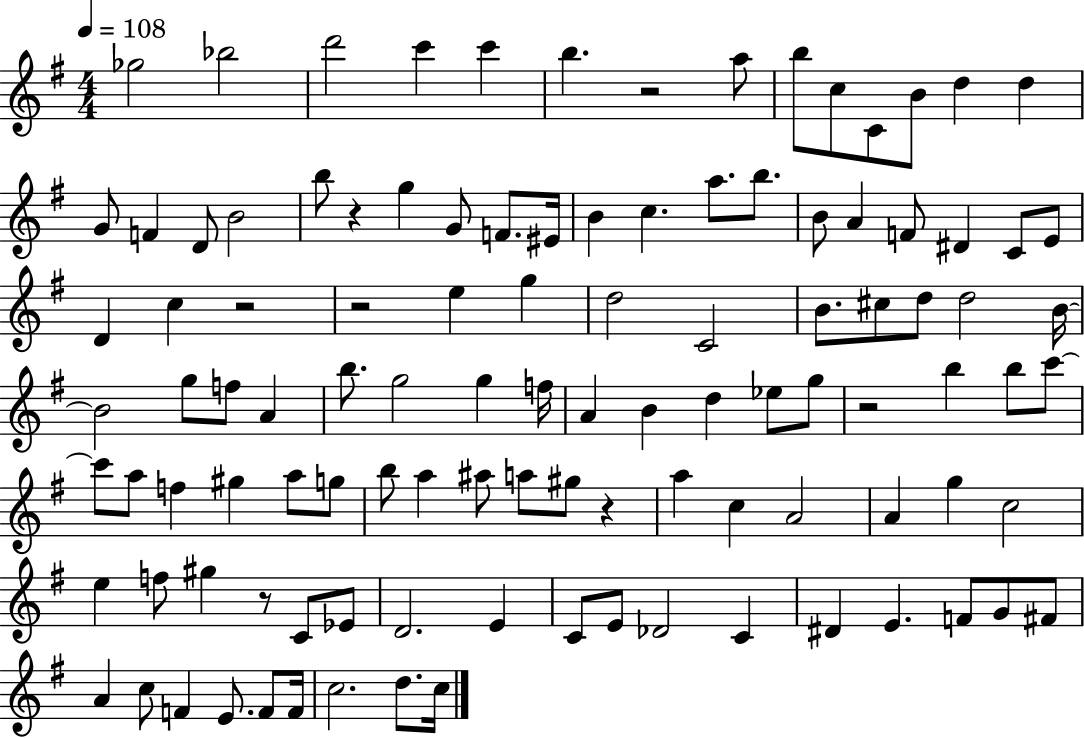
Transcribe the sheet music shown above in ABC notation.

X:1
T:
M:4/4
L:1/8
Q:1/4=108
K:G
_g4 _b4 | d'4 c'2 c'2 | b3 z4 a | b c C B d2 d2 |
G =F2 D B4 | b z2 g2 G =F3/2 ^E/2 | B2 c3 a3/2 b3/2 | B A2 =F ^D2 C E |
D2 c2 z4 | z4 e2 g2 | d4 C4 | B3/2 ^c d d4 B/2- |
B4 g =f A2 | b3/2 g4 g2 =f/2 | A2 B2 d2 _e g | z4 b2 b c'- |
c' a =f2 ^g2 a =g | b a2 ^a =a ^g z2 | a2 c2 A4 | A2 g2 c4 |
e2 =f ^g2 z C _E | D6 E2 | C E _D4 C2 | ^D2 E3 =F G ^F |
A2 c =F2 E3/2 =F =F/2 | c6 d3/2 c/2 |]